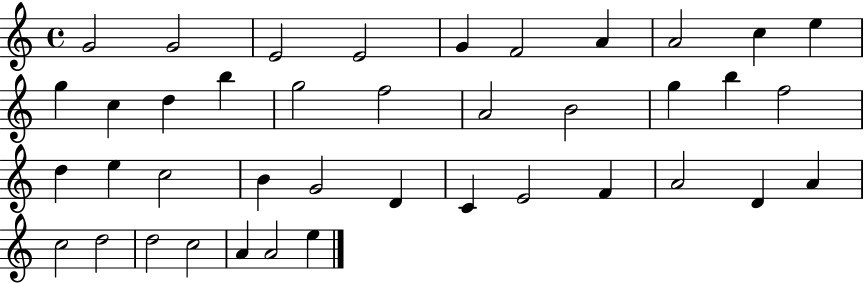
G4/h G4/h E4/h E4/h G4/q F4/h A4/q A4/h C5/q E5/q G5/q C5/q D5/q B5/q G5/h F5/h A4/h B4/h G5/q B5/q F5/h D5/q E5/q C5/h B4/q G4/h D4/q C4/q E4/h F4/q A4/h D4/q A4/q C5/h D5/h D5/h C5/h A4/q A4/h E5/q